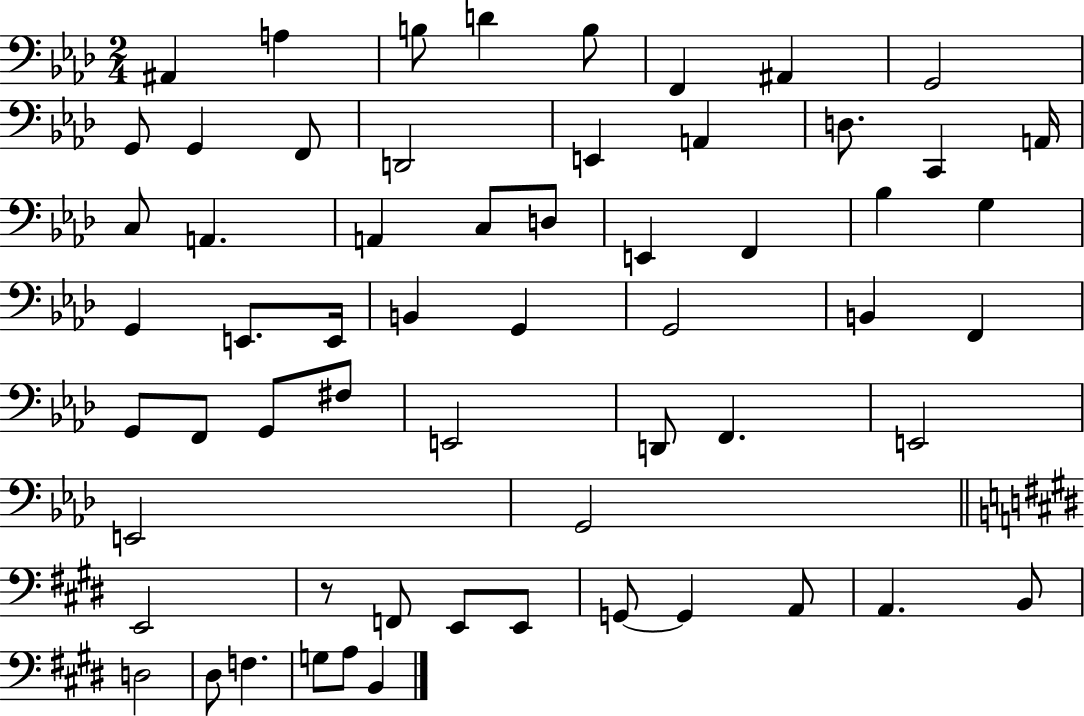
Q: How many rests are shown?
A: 1